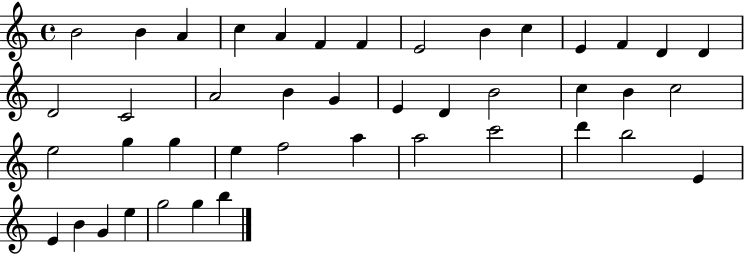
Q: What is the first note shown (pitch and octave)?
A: B4